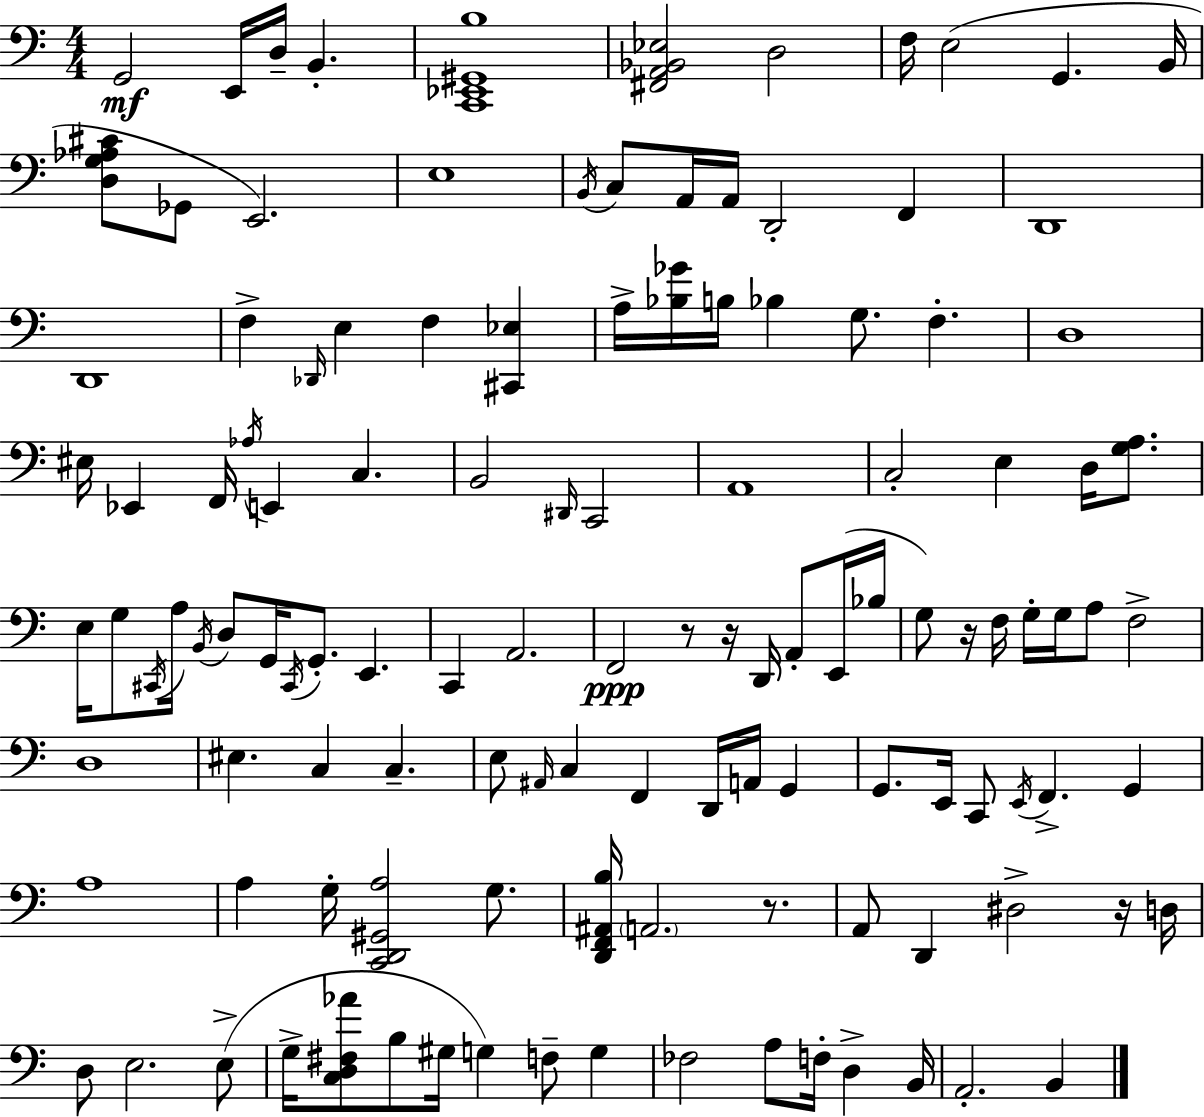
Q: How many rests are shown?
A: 5